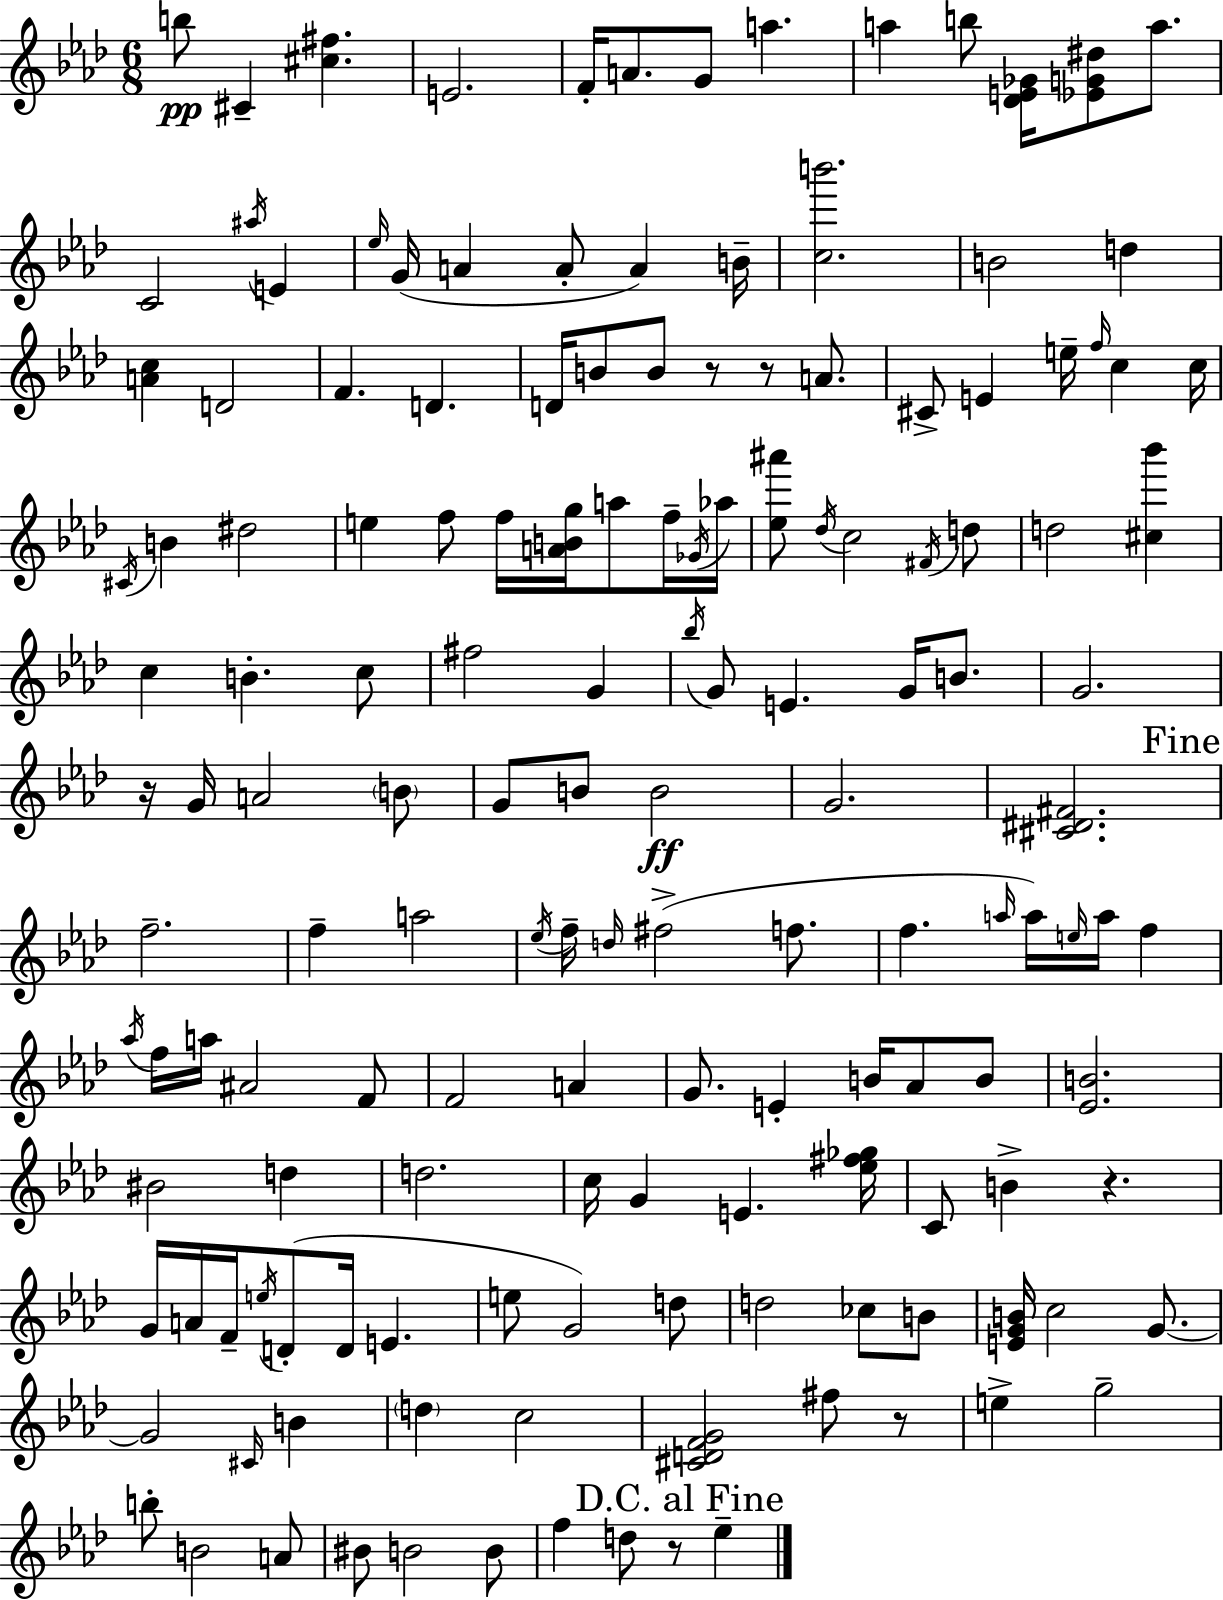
B5/e C#4/q [C#5,F#5]/q. E4/h. F4/s A4/e. G4/e A5/q. A5/q B5/e [Db4,E4,Gb4]/s [Eb4,G4,D#5]/e A5/e. C4/h {A#5/s} E4/q {Eb5/s} G4/s A4/q A4/e A4/q B4/s [C5,B6]/h. B4/h D5/q [A4,C5]/q D4/h F4/q. D4/q. D4/s B4/e B4/e R/e R/e A4/e. C#4/e E4/q E5/s {F5/s} C5/q C5/s {C#4/s} B4/q D#5/h E5/q F5/e F5/s [A4,B4,G5]/s A5/e F5/s {Gb4/s} Ab5/s [Eb5,A#6]/e {Db5/s} C5/h {F#4/s} D5/e D5/h [C#5,Bb6]/q C5/q B4/q. C5/e F#5/h G4/q {Bb5/s} G4/e E4/q. G4/s B4/e. G4/h. R/s G4/s A4/h B4/e G4/e B4/e B4/h G4/h. [C#4,D#4,F#4]/h. F5/h. F5/q A5/h {Eb5/s} F5/s {D5/s} F#5/h F5/e. F5/q. {A5/s} A5/s {E5/s} A5/s F5/q {Ab5/s} F5/s A5/s A#4/h F4/e F4/h A4/q G4/e. E4/q B4/s Ab4/e B4/e [Eb4,B4]/h. B#4/h D5/q D5/h. C5/s G4/q E4/q. [Eb5,F#5,Gb5]/s C4/e B4/q R/q. G4/s A4/s F4/s {E5/s} D4/e D4/s E4/q. E5/e G4/h D5/e D5/h Cb5/e B4/e [E4,G4,B4]/s C5/h G4/e. G4/h {C#4/s} B4/q D5/q C5/h [C#4,D4,F4,G4]/h F#5/e R/e E5/q G5/h B5/e B4/h A4/e B#4/e B4/h B4/e F5/q D5/e R/e Eb5/q